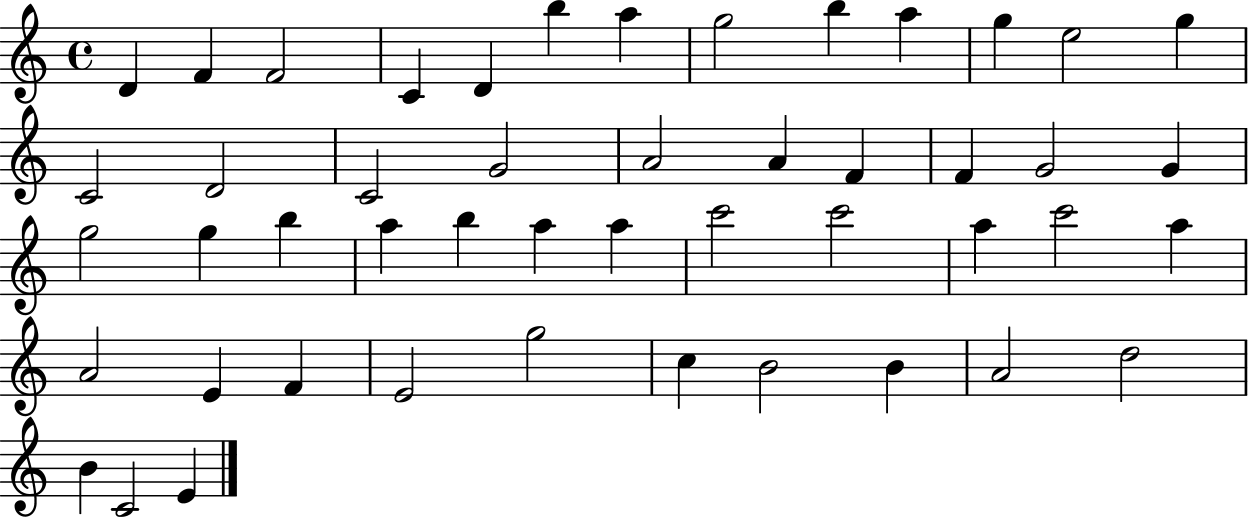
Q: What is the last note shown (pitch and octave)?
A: E4